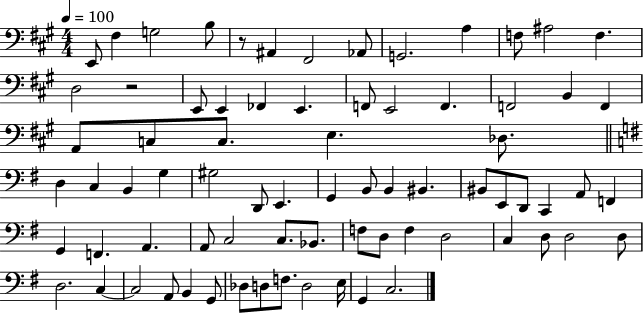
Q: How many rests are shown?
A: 2